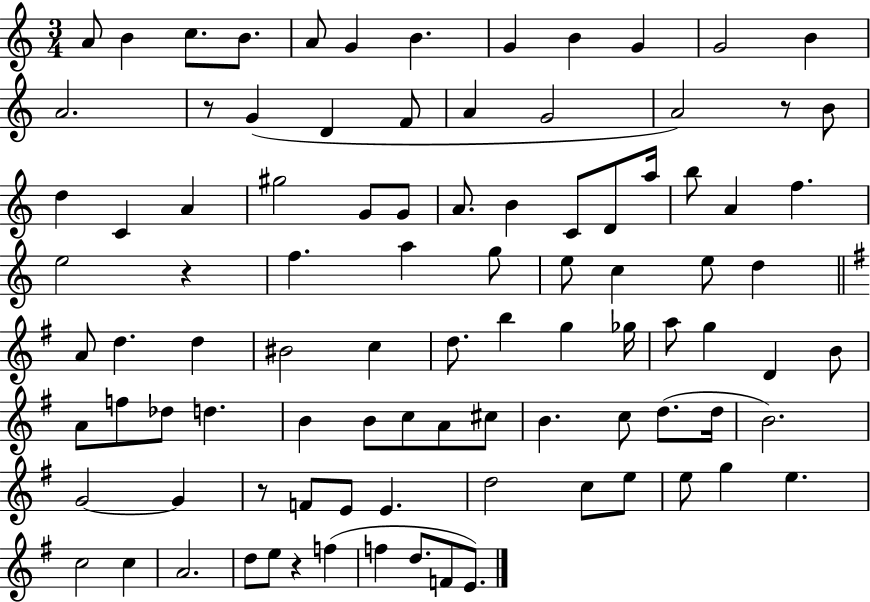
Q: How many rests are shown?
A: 5